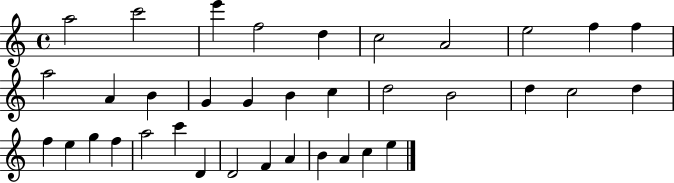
{
  \clef treble
  \time 4/4
  \defaultTimeSignature
  \key c \major
  a''2 c'''2 | e'''4 f''2 d''4 | c''2 a'2 | e''2 f''4 f''4 | \break a''2 a'4 b'4 | g'4 g'4 b'4 c''4 | d''2 b'2 | d''4 c''2 d''4 | \break f''4 e''4 g''4 f''4 | a''2 c'''4 d'4 | d'2 f'4 a'4 | b'4 a'4 c''4 e''4 | \break \bar "|."
}